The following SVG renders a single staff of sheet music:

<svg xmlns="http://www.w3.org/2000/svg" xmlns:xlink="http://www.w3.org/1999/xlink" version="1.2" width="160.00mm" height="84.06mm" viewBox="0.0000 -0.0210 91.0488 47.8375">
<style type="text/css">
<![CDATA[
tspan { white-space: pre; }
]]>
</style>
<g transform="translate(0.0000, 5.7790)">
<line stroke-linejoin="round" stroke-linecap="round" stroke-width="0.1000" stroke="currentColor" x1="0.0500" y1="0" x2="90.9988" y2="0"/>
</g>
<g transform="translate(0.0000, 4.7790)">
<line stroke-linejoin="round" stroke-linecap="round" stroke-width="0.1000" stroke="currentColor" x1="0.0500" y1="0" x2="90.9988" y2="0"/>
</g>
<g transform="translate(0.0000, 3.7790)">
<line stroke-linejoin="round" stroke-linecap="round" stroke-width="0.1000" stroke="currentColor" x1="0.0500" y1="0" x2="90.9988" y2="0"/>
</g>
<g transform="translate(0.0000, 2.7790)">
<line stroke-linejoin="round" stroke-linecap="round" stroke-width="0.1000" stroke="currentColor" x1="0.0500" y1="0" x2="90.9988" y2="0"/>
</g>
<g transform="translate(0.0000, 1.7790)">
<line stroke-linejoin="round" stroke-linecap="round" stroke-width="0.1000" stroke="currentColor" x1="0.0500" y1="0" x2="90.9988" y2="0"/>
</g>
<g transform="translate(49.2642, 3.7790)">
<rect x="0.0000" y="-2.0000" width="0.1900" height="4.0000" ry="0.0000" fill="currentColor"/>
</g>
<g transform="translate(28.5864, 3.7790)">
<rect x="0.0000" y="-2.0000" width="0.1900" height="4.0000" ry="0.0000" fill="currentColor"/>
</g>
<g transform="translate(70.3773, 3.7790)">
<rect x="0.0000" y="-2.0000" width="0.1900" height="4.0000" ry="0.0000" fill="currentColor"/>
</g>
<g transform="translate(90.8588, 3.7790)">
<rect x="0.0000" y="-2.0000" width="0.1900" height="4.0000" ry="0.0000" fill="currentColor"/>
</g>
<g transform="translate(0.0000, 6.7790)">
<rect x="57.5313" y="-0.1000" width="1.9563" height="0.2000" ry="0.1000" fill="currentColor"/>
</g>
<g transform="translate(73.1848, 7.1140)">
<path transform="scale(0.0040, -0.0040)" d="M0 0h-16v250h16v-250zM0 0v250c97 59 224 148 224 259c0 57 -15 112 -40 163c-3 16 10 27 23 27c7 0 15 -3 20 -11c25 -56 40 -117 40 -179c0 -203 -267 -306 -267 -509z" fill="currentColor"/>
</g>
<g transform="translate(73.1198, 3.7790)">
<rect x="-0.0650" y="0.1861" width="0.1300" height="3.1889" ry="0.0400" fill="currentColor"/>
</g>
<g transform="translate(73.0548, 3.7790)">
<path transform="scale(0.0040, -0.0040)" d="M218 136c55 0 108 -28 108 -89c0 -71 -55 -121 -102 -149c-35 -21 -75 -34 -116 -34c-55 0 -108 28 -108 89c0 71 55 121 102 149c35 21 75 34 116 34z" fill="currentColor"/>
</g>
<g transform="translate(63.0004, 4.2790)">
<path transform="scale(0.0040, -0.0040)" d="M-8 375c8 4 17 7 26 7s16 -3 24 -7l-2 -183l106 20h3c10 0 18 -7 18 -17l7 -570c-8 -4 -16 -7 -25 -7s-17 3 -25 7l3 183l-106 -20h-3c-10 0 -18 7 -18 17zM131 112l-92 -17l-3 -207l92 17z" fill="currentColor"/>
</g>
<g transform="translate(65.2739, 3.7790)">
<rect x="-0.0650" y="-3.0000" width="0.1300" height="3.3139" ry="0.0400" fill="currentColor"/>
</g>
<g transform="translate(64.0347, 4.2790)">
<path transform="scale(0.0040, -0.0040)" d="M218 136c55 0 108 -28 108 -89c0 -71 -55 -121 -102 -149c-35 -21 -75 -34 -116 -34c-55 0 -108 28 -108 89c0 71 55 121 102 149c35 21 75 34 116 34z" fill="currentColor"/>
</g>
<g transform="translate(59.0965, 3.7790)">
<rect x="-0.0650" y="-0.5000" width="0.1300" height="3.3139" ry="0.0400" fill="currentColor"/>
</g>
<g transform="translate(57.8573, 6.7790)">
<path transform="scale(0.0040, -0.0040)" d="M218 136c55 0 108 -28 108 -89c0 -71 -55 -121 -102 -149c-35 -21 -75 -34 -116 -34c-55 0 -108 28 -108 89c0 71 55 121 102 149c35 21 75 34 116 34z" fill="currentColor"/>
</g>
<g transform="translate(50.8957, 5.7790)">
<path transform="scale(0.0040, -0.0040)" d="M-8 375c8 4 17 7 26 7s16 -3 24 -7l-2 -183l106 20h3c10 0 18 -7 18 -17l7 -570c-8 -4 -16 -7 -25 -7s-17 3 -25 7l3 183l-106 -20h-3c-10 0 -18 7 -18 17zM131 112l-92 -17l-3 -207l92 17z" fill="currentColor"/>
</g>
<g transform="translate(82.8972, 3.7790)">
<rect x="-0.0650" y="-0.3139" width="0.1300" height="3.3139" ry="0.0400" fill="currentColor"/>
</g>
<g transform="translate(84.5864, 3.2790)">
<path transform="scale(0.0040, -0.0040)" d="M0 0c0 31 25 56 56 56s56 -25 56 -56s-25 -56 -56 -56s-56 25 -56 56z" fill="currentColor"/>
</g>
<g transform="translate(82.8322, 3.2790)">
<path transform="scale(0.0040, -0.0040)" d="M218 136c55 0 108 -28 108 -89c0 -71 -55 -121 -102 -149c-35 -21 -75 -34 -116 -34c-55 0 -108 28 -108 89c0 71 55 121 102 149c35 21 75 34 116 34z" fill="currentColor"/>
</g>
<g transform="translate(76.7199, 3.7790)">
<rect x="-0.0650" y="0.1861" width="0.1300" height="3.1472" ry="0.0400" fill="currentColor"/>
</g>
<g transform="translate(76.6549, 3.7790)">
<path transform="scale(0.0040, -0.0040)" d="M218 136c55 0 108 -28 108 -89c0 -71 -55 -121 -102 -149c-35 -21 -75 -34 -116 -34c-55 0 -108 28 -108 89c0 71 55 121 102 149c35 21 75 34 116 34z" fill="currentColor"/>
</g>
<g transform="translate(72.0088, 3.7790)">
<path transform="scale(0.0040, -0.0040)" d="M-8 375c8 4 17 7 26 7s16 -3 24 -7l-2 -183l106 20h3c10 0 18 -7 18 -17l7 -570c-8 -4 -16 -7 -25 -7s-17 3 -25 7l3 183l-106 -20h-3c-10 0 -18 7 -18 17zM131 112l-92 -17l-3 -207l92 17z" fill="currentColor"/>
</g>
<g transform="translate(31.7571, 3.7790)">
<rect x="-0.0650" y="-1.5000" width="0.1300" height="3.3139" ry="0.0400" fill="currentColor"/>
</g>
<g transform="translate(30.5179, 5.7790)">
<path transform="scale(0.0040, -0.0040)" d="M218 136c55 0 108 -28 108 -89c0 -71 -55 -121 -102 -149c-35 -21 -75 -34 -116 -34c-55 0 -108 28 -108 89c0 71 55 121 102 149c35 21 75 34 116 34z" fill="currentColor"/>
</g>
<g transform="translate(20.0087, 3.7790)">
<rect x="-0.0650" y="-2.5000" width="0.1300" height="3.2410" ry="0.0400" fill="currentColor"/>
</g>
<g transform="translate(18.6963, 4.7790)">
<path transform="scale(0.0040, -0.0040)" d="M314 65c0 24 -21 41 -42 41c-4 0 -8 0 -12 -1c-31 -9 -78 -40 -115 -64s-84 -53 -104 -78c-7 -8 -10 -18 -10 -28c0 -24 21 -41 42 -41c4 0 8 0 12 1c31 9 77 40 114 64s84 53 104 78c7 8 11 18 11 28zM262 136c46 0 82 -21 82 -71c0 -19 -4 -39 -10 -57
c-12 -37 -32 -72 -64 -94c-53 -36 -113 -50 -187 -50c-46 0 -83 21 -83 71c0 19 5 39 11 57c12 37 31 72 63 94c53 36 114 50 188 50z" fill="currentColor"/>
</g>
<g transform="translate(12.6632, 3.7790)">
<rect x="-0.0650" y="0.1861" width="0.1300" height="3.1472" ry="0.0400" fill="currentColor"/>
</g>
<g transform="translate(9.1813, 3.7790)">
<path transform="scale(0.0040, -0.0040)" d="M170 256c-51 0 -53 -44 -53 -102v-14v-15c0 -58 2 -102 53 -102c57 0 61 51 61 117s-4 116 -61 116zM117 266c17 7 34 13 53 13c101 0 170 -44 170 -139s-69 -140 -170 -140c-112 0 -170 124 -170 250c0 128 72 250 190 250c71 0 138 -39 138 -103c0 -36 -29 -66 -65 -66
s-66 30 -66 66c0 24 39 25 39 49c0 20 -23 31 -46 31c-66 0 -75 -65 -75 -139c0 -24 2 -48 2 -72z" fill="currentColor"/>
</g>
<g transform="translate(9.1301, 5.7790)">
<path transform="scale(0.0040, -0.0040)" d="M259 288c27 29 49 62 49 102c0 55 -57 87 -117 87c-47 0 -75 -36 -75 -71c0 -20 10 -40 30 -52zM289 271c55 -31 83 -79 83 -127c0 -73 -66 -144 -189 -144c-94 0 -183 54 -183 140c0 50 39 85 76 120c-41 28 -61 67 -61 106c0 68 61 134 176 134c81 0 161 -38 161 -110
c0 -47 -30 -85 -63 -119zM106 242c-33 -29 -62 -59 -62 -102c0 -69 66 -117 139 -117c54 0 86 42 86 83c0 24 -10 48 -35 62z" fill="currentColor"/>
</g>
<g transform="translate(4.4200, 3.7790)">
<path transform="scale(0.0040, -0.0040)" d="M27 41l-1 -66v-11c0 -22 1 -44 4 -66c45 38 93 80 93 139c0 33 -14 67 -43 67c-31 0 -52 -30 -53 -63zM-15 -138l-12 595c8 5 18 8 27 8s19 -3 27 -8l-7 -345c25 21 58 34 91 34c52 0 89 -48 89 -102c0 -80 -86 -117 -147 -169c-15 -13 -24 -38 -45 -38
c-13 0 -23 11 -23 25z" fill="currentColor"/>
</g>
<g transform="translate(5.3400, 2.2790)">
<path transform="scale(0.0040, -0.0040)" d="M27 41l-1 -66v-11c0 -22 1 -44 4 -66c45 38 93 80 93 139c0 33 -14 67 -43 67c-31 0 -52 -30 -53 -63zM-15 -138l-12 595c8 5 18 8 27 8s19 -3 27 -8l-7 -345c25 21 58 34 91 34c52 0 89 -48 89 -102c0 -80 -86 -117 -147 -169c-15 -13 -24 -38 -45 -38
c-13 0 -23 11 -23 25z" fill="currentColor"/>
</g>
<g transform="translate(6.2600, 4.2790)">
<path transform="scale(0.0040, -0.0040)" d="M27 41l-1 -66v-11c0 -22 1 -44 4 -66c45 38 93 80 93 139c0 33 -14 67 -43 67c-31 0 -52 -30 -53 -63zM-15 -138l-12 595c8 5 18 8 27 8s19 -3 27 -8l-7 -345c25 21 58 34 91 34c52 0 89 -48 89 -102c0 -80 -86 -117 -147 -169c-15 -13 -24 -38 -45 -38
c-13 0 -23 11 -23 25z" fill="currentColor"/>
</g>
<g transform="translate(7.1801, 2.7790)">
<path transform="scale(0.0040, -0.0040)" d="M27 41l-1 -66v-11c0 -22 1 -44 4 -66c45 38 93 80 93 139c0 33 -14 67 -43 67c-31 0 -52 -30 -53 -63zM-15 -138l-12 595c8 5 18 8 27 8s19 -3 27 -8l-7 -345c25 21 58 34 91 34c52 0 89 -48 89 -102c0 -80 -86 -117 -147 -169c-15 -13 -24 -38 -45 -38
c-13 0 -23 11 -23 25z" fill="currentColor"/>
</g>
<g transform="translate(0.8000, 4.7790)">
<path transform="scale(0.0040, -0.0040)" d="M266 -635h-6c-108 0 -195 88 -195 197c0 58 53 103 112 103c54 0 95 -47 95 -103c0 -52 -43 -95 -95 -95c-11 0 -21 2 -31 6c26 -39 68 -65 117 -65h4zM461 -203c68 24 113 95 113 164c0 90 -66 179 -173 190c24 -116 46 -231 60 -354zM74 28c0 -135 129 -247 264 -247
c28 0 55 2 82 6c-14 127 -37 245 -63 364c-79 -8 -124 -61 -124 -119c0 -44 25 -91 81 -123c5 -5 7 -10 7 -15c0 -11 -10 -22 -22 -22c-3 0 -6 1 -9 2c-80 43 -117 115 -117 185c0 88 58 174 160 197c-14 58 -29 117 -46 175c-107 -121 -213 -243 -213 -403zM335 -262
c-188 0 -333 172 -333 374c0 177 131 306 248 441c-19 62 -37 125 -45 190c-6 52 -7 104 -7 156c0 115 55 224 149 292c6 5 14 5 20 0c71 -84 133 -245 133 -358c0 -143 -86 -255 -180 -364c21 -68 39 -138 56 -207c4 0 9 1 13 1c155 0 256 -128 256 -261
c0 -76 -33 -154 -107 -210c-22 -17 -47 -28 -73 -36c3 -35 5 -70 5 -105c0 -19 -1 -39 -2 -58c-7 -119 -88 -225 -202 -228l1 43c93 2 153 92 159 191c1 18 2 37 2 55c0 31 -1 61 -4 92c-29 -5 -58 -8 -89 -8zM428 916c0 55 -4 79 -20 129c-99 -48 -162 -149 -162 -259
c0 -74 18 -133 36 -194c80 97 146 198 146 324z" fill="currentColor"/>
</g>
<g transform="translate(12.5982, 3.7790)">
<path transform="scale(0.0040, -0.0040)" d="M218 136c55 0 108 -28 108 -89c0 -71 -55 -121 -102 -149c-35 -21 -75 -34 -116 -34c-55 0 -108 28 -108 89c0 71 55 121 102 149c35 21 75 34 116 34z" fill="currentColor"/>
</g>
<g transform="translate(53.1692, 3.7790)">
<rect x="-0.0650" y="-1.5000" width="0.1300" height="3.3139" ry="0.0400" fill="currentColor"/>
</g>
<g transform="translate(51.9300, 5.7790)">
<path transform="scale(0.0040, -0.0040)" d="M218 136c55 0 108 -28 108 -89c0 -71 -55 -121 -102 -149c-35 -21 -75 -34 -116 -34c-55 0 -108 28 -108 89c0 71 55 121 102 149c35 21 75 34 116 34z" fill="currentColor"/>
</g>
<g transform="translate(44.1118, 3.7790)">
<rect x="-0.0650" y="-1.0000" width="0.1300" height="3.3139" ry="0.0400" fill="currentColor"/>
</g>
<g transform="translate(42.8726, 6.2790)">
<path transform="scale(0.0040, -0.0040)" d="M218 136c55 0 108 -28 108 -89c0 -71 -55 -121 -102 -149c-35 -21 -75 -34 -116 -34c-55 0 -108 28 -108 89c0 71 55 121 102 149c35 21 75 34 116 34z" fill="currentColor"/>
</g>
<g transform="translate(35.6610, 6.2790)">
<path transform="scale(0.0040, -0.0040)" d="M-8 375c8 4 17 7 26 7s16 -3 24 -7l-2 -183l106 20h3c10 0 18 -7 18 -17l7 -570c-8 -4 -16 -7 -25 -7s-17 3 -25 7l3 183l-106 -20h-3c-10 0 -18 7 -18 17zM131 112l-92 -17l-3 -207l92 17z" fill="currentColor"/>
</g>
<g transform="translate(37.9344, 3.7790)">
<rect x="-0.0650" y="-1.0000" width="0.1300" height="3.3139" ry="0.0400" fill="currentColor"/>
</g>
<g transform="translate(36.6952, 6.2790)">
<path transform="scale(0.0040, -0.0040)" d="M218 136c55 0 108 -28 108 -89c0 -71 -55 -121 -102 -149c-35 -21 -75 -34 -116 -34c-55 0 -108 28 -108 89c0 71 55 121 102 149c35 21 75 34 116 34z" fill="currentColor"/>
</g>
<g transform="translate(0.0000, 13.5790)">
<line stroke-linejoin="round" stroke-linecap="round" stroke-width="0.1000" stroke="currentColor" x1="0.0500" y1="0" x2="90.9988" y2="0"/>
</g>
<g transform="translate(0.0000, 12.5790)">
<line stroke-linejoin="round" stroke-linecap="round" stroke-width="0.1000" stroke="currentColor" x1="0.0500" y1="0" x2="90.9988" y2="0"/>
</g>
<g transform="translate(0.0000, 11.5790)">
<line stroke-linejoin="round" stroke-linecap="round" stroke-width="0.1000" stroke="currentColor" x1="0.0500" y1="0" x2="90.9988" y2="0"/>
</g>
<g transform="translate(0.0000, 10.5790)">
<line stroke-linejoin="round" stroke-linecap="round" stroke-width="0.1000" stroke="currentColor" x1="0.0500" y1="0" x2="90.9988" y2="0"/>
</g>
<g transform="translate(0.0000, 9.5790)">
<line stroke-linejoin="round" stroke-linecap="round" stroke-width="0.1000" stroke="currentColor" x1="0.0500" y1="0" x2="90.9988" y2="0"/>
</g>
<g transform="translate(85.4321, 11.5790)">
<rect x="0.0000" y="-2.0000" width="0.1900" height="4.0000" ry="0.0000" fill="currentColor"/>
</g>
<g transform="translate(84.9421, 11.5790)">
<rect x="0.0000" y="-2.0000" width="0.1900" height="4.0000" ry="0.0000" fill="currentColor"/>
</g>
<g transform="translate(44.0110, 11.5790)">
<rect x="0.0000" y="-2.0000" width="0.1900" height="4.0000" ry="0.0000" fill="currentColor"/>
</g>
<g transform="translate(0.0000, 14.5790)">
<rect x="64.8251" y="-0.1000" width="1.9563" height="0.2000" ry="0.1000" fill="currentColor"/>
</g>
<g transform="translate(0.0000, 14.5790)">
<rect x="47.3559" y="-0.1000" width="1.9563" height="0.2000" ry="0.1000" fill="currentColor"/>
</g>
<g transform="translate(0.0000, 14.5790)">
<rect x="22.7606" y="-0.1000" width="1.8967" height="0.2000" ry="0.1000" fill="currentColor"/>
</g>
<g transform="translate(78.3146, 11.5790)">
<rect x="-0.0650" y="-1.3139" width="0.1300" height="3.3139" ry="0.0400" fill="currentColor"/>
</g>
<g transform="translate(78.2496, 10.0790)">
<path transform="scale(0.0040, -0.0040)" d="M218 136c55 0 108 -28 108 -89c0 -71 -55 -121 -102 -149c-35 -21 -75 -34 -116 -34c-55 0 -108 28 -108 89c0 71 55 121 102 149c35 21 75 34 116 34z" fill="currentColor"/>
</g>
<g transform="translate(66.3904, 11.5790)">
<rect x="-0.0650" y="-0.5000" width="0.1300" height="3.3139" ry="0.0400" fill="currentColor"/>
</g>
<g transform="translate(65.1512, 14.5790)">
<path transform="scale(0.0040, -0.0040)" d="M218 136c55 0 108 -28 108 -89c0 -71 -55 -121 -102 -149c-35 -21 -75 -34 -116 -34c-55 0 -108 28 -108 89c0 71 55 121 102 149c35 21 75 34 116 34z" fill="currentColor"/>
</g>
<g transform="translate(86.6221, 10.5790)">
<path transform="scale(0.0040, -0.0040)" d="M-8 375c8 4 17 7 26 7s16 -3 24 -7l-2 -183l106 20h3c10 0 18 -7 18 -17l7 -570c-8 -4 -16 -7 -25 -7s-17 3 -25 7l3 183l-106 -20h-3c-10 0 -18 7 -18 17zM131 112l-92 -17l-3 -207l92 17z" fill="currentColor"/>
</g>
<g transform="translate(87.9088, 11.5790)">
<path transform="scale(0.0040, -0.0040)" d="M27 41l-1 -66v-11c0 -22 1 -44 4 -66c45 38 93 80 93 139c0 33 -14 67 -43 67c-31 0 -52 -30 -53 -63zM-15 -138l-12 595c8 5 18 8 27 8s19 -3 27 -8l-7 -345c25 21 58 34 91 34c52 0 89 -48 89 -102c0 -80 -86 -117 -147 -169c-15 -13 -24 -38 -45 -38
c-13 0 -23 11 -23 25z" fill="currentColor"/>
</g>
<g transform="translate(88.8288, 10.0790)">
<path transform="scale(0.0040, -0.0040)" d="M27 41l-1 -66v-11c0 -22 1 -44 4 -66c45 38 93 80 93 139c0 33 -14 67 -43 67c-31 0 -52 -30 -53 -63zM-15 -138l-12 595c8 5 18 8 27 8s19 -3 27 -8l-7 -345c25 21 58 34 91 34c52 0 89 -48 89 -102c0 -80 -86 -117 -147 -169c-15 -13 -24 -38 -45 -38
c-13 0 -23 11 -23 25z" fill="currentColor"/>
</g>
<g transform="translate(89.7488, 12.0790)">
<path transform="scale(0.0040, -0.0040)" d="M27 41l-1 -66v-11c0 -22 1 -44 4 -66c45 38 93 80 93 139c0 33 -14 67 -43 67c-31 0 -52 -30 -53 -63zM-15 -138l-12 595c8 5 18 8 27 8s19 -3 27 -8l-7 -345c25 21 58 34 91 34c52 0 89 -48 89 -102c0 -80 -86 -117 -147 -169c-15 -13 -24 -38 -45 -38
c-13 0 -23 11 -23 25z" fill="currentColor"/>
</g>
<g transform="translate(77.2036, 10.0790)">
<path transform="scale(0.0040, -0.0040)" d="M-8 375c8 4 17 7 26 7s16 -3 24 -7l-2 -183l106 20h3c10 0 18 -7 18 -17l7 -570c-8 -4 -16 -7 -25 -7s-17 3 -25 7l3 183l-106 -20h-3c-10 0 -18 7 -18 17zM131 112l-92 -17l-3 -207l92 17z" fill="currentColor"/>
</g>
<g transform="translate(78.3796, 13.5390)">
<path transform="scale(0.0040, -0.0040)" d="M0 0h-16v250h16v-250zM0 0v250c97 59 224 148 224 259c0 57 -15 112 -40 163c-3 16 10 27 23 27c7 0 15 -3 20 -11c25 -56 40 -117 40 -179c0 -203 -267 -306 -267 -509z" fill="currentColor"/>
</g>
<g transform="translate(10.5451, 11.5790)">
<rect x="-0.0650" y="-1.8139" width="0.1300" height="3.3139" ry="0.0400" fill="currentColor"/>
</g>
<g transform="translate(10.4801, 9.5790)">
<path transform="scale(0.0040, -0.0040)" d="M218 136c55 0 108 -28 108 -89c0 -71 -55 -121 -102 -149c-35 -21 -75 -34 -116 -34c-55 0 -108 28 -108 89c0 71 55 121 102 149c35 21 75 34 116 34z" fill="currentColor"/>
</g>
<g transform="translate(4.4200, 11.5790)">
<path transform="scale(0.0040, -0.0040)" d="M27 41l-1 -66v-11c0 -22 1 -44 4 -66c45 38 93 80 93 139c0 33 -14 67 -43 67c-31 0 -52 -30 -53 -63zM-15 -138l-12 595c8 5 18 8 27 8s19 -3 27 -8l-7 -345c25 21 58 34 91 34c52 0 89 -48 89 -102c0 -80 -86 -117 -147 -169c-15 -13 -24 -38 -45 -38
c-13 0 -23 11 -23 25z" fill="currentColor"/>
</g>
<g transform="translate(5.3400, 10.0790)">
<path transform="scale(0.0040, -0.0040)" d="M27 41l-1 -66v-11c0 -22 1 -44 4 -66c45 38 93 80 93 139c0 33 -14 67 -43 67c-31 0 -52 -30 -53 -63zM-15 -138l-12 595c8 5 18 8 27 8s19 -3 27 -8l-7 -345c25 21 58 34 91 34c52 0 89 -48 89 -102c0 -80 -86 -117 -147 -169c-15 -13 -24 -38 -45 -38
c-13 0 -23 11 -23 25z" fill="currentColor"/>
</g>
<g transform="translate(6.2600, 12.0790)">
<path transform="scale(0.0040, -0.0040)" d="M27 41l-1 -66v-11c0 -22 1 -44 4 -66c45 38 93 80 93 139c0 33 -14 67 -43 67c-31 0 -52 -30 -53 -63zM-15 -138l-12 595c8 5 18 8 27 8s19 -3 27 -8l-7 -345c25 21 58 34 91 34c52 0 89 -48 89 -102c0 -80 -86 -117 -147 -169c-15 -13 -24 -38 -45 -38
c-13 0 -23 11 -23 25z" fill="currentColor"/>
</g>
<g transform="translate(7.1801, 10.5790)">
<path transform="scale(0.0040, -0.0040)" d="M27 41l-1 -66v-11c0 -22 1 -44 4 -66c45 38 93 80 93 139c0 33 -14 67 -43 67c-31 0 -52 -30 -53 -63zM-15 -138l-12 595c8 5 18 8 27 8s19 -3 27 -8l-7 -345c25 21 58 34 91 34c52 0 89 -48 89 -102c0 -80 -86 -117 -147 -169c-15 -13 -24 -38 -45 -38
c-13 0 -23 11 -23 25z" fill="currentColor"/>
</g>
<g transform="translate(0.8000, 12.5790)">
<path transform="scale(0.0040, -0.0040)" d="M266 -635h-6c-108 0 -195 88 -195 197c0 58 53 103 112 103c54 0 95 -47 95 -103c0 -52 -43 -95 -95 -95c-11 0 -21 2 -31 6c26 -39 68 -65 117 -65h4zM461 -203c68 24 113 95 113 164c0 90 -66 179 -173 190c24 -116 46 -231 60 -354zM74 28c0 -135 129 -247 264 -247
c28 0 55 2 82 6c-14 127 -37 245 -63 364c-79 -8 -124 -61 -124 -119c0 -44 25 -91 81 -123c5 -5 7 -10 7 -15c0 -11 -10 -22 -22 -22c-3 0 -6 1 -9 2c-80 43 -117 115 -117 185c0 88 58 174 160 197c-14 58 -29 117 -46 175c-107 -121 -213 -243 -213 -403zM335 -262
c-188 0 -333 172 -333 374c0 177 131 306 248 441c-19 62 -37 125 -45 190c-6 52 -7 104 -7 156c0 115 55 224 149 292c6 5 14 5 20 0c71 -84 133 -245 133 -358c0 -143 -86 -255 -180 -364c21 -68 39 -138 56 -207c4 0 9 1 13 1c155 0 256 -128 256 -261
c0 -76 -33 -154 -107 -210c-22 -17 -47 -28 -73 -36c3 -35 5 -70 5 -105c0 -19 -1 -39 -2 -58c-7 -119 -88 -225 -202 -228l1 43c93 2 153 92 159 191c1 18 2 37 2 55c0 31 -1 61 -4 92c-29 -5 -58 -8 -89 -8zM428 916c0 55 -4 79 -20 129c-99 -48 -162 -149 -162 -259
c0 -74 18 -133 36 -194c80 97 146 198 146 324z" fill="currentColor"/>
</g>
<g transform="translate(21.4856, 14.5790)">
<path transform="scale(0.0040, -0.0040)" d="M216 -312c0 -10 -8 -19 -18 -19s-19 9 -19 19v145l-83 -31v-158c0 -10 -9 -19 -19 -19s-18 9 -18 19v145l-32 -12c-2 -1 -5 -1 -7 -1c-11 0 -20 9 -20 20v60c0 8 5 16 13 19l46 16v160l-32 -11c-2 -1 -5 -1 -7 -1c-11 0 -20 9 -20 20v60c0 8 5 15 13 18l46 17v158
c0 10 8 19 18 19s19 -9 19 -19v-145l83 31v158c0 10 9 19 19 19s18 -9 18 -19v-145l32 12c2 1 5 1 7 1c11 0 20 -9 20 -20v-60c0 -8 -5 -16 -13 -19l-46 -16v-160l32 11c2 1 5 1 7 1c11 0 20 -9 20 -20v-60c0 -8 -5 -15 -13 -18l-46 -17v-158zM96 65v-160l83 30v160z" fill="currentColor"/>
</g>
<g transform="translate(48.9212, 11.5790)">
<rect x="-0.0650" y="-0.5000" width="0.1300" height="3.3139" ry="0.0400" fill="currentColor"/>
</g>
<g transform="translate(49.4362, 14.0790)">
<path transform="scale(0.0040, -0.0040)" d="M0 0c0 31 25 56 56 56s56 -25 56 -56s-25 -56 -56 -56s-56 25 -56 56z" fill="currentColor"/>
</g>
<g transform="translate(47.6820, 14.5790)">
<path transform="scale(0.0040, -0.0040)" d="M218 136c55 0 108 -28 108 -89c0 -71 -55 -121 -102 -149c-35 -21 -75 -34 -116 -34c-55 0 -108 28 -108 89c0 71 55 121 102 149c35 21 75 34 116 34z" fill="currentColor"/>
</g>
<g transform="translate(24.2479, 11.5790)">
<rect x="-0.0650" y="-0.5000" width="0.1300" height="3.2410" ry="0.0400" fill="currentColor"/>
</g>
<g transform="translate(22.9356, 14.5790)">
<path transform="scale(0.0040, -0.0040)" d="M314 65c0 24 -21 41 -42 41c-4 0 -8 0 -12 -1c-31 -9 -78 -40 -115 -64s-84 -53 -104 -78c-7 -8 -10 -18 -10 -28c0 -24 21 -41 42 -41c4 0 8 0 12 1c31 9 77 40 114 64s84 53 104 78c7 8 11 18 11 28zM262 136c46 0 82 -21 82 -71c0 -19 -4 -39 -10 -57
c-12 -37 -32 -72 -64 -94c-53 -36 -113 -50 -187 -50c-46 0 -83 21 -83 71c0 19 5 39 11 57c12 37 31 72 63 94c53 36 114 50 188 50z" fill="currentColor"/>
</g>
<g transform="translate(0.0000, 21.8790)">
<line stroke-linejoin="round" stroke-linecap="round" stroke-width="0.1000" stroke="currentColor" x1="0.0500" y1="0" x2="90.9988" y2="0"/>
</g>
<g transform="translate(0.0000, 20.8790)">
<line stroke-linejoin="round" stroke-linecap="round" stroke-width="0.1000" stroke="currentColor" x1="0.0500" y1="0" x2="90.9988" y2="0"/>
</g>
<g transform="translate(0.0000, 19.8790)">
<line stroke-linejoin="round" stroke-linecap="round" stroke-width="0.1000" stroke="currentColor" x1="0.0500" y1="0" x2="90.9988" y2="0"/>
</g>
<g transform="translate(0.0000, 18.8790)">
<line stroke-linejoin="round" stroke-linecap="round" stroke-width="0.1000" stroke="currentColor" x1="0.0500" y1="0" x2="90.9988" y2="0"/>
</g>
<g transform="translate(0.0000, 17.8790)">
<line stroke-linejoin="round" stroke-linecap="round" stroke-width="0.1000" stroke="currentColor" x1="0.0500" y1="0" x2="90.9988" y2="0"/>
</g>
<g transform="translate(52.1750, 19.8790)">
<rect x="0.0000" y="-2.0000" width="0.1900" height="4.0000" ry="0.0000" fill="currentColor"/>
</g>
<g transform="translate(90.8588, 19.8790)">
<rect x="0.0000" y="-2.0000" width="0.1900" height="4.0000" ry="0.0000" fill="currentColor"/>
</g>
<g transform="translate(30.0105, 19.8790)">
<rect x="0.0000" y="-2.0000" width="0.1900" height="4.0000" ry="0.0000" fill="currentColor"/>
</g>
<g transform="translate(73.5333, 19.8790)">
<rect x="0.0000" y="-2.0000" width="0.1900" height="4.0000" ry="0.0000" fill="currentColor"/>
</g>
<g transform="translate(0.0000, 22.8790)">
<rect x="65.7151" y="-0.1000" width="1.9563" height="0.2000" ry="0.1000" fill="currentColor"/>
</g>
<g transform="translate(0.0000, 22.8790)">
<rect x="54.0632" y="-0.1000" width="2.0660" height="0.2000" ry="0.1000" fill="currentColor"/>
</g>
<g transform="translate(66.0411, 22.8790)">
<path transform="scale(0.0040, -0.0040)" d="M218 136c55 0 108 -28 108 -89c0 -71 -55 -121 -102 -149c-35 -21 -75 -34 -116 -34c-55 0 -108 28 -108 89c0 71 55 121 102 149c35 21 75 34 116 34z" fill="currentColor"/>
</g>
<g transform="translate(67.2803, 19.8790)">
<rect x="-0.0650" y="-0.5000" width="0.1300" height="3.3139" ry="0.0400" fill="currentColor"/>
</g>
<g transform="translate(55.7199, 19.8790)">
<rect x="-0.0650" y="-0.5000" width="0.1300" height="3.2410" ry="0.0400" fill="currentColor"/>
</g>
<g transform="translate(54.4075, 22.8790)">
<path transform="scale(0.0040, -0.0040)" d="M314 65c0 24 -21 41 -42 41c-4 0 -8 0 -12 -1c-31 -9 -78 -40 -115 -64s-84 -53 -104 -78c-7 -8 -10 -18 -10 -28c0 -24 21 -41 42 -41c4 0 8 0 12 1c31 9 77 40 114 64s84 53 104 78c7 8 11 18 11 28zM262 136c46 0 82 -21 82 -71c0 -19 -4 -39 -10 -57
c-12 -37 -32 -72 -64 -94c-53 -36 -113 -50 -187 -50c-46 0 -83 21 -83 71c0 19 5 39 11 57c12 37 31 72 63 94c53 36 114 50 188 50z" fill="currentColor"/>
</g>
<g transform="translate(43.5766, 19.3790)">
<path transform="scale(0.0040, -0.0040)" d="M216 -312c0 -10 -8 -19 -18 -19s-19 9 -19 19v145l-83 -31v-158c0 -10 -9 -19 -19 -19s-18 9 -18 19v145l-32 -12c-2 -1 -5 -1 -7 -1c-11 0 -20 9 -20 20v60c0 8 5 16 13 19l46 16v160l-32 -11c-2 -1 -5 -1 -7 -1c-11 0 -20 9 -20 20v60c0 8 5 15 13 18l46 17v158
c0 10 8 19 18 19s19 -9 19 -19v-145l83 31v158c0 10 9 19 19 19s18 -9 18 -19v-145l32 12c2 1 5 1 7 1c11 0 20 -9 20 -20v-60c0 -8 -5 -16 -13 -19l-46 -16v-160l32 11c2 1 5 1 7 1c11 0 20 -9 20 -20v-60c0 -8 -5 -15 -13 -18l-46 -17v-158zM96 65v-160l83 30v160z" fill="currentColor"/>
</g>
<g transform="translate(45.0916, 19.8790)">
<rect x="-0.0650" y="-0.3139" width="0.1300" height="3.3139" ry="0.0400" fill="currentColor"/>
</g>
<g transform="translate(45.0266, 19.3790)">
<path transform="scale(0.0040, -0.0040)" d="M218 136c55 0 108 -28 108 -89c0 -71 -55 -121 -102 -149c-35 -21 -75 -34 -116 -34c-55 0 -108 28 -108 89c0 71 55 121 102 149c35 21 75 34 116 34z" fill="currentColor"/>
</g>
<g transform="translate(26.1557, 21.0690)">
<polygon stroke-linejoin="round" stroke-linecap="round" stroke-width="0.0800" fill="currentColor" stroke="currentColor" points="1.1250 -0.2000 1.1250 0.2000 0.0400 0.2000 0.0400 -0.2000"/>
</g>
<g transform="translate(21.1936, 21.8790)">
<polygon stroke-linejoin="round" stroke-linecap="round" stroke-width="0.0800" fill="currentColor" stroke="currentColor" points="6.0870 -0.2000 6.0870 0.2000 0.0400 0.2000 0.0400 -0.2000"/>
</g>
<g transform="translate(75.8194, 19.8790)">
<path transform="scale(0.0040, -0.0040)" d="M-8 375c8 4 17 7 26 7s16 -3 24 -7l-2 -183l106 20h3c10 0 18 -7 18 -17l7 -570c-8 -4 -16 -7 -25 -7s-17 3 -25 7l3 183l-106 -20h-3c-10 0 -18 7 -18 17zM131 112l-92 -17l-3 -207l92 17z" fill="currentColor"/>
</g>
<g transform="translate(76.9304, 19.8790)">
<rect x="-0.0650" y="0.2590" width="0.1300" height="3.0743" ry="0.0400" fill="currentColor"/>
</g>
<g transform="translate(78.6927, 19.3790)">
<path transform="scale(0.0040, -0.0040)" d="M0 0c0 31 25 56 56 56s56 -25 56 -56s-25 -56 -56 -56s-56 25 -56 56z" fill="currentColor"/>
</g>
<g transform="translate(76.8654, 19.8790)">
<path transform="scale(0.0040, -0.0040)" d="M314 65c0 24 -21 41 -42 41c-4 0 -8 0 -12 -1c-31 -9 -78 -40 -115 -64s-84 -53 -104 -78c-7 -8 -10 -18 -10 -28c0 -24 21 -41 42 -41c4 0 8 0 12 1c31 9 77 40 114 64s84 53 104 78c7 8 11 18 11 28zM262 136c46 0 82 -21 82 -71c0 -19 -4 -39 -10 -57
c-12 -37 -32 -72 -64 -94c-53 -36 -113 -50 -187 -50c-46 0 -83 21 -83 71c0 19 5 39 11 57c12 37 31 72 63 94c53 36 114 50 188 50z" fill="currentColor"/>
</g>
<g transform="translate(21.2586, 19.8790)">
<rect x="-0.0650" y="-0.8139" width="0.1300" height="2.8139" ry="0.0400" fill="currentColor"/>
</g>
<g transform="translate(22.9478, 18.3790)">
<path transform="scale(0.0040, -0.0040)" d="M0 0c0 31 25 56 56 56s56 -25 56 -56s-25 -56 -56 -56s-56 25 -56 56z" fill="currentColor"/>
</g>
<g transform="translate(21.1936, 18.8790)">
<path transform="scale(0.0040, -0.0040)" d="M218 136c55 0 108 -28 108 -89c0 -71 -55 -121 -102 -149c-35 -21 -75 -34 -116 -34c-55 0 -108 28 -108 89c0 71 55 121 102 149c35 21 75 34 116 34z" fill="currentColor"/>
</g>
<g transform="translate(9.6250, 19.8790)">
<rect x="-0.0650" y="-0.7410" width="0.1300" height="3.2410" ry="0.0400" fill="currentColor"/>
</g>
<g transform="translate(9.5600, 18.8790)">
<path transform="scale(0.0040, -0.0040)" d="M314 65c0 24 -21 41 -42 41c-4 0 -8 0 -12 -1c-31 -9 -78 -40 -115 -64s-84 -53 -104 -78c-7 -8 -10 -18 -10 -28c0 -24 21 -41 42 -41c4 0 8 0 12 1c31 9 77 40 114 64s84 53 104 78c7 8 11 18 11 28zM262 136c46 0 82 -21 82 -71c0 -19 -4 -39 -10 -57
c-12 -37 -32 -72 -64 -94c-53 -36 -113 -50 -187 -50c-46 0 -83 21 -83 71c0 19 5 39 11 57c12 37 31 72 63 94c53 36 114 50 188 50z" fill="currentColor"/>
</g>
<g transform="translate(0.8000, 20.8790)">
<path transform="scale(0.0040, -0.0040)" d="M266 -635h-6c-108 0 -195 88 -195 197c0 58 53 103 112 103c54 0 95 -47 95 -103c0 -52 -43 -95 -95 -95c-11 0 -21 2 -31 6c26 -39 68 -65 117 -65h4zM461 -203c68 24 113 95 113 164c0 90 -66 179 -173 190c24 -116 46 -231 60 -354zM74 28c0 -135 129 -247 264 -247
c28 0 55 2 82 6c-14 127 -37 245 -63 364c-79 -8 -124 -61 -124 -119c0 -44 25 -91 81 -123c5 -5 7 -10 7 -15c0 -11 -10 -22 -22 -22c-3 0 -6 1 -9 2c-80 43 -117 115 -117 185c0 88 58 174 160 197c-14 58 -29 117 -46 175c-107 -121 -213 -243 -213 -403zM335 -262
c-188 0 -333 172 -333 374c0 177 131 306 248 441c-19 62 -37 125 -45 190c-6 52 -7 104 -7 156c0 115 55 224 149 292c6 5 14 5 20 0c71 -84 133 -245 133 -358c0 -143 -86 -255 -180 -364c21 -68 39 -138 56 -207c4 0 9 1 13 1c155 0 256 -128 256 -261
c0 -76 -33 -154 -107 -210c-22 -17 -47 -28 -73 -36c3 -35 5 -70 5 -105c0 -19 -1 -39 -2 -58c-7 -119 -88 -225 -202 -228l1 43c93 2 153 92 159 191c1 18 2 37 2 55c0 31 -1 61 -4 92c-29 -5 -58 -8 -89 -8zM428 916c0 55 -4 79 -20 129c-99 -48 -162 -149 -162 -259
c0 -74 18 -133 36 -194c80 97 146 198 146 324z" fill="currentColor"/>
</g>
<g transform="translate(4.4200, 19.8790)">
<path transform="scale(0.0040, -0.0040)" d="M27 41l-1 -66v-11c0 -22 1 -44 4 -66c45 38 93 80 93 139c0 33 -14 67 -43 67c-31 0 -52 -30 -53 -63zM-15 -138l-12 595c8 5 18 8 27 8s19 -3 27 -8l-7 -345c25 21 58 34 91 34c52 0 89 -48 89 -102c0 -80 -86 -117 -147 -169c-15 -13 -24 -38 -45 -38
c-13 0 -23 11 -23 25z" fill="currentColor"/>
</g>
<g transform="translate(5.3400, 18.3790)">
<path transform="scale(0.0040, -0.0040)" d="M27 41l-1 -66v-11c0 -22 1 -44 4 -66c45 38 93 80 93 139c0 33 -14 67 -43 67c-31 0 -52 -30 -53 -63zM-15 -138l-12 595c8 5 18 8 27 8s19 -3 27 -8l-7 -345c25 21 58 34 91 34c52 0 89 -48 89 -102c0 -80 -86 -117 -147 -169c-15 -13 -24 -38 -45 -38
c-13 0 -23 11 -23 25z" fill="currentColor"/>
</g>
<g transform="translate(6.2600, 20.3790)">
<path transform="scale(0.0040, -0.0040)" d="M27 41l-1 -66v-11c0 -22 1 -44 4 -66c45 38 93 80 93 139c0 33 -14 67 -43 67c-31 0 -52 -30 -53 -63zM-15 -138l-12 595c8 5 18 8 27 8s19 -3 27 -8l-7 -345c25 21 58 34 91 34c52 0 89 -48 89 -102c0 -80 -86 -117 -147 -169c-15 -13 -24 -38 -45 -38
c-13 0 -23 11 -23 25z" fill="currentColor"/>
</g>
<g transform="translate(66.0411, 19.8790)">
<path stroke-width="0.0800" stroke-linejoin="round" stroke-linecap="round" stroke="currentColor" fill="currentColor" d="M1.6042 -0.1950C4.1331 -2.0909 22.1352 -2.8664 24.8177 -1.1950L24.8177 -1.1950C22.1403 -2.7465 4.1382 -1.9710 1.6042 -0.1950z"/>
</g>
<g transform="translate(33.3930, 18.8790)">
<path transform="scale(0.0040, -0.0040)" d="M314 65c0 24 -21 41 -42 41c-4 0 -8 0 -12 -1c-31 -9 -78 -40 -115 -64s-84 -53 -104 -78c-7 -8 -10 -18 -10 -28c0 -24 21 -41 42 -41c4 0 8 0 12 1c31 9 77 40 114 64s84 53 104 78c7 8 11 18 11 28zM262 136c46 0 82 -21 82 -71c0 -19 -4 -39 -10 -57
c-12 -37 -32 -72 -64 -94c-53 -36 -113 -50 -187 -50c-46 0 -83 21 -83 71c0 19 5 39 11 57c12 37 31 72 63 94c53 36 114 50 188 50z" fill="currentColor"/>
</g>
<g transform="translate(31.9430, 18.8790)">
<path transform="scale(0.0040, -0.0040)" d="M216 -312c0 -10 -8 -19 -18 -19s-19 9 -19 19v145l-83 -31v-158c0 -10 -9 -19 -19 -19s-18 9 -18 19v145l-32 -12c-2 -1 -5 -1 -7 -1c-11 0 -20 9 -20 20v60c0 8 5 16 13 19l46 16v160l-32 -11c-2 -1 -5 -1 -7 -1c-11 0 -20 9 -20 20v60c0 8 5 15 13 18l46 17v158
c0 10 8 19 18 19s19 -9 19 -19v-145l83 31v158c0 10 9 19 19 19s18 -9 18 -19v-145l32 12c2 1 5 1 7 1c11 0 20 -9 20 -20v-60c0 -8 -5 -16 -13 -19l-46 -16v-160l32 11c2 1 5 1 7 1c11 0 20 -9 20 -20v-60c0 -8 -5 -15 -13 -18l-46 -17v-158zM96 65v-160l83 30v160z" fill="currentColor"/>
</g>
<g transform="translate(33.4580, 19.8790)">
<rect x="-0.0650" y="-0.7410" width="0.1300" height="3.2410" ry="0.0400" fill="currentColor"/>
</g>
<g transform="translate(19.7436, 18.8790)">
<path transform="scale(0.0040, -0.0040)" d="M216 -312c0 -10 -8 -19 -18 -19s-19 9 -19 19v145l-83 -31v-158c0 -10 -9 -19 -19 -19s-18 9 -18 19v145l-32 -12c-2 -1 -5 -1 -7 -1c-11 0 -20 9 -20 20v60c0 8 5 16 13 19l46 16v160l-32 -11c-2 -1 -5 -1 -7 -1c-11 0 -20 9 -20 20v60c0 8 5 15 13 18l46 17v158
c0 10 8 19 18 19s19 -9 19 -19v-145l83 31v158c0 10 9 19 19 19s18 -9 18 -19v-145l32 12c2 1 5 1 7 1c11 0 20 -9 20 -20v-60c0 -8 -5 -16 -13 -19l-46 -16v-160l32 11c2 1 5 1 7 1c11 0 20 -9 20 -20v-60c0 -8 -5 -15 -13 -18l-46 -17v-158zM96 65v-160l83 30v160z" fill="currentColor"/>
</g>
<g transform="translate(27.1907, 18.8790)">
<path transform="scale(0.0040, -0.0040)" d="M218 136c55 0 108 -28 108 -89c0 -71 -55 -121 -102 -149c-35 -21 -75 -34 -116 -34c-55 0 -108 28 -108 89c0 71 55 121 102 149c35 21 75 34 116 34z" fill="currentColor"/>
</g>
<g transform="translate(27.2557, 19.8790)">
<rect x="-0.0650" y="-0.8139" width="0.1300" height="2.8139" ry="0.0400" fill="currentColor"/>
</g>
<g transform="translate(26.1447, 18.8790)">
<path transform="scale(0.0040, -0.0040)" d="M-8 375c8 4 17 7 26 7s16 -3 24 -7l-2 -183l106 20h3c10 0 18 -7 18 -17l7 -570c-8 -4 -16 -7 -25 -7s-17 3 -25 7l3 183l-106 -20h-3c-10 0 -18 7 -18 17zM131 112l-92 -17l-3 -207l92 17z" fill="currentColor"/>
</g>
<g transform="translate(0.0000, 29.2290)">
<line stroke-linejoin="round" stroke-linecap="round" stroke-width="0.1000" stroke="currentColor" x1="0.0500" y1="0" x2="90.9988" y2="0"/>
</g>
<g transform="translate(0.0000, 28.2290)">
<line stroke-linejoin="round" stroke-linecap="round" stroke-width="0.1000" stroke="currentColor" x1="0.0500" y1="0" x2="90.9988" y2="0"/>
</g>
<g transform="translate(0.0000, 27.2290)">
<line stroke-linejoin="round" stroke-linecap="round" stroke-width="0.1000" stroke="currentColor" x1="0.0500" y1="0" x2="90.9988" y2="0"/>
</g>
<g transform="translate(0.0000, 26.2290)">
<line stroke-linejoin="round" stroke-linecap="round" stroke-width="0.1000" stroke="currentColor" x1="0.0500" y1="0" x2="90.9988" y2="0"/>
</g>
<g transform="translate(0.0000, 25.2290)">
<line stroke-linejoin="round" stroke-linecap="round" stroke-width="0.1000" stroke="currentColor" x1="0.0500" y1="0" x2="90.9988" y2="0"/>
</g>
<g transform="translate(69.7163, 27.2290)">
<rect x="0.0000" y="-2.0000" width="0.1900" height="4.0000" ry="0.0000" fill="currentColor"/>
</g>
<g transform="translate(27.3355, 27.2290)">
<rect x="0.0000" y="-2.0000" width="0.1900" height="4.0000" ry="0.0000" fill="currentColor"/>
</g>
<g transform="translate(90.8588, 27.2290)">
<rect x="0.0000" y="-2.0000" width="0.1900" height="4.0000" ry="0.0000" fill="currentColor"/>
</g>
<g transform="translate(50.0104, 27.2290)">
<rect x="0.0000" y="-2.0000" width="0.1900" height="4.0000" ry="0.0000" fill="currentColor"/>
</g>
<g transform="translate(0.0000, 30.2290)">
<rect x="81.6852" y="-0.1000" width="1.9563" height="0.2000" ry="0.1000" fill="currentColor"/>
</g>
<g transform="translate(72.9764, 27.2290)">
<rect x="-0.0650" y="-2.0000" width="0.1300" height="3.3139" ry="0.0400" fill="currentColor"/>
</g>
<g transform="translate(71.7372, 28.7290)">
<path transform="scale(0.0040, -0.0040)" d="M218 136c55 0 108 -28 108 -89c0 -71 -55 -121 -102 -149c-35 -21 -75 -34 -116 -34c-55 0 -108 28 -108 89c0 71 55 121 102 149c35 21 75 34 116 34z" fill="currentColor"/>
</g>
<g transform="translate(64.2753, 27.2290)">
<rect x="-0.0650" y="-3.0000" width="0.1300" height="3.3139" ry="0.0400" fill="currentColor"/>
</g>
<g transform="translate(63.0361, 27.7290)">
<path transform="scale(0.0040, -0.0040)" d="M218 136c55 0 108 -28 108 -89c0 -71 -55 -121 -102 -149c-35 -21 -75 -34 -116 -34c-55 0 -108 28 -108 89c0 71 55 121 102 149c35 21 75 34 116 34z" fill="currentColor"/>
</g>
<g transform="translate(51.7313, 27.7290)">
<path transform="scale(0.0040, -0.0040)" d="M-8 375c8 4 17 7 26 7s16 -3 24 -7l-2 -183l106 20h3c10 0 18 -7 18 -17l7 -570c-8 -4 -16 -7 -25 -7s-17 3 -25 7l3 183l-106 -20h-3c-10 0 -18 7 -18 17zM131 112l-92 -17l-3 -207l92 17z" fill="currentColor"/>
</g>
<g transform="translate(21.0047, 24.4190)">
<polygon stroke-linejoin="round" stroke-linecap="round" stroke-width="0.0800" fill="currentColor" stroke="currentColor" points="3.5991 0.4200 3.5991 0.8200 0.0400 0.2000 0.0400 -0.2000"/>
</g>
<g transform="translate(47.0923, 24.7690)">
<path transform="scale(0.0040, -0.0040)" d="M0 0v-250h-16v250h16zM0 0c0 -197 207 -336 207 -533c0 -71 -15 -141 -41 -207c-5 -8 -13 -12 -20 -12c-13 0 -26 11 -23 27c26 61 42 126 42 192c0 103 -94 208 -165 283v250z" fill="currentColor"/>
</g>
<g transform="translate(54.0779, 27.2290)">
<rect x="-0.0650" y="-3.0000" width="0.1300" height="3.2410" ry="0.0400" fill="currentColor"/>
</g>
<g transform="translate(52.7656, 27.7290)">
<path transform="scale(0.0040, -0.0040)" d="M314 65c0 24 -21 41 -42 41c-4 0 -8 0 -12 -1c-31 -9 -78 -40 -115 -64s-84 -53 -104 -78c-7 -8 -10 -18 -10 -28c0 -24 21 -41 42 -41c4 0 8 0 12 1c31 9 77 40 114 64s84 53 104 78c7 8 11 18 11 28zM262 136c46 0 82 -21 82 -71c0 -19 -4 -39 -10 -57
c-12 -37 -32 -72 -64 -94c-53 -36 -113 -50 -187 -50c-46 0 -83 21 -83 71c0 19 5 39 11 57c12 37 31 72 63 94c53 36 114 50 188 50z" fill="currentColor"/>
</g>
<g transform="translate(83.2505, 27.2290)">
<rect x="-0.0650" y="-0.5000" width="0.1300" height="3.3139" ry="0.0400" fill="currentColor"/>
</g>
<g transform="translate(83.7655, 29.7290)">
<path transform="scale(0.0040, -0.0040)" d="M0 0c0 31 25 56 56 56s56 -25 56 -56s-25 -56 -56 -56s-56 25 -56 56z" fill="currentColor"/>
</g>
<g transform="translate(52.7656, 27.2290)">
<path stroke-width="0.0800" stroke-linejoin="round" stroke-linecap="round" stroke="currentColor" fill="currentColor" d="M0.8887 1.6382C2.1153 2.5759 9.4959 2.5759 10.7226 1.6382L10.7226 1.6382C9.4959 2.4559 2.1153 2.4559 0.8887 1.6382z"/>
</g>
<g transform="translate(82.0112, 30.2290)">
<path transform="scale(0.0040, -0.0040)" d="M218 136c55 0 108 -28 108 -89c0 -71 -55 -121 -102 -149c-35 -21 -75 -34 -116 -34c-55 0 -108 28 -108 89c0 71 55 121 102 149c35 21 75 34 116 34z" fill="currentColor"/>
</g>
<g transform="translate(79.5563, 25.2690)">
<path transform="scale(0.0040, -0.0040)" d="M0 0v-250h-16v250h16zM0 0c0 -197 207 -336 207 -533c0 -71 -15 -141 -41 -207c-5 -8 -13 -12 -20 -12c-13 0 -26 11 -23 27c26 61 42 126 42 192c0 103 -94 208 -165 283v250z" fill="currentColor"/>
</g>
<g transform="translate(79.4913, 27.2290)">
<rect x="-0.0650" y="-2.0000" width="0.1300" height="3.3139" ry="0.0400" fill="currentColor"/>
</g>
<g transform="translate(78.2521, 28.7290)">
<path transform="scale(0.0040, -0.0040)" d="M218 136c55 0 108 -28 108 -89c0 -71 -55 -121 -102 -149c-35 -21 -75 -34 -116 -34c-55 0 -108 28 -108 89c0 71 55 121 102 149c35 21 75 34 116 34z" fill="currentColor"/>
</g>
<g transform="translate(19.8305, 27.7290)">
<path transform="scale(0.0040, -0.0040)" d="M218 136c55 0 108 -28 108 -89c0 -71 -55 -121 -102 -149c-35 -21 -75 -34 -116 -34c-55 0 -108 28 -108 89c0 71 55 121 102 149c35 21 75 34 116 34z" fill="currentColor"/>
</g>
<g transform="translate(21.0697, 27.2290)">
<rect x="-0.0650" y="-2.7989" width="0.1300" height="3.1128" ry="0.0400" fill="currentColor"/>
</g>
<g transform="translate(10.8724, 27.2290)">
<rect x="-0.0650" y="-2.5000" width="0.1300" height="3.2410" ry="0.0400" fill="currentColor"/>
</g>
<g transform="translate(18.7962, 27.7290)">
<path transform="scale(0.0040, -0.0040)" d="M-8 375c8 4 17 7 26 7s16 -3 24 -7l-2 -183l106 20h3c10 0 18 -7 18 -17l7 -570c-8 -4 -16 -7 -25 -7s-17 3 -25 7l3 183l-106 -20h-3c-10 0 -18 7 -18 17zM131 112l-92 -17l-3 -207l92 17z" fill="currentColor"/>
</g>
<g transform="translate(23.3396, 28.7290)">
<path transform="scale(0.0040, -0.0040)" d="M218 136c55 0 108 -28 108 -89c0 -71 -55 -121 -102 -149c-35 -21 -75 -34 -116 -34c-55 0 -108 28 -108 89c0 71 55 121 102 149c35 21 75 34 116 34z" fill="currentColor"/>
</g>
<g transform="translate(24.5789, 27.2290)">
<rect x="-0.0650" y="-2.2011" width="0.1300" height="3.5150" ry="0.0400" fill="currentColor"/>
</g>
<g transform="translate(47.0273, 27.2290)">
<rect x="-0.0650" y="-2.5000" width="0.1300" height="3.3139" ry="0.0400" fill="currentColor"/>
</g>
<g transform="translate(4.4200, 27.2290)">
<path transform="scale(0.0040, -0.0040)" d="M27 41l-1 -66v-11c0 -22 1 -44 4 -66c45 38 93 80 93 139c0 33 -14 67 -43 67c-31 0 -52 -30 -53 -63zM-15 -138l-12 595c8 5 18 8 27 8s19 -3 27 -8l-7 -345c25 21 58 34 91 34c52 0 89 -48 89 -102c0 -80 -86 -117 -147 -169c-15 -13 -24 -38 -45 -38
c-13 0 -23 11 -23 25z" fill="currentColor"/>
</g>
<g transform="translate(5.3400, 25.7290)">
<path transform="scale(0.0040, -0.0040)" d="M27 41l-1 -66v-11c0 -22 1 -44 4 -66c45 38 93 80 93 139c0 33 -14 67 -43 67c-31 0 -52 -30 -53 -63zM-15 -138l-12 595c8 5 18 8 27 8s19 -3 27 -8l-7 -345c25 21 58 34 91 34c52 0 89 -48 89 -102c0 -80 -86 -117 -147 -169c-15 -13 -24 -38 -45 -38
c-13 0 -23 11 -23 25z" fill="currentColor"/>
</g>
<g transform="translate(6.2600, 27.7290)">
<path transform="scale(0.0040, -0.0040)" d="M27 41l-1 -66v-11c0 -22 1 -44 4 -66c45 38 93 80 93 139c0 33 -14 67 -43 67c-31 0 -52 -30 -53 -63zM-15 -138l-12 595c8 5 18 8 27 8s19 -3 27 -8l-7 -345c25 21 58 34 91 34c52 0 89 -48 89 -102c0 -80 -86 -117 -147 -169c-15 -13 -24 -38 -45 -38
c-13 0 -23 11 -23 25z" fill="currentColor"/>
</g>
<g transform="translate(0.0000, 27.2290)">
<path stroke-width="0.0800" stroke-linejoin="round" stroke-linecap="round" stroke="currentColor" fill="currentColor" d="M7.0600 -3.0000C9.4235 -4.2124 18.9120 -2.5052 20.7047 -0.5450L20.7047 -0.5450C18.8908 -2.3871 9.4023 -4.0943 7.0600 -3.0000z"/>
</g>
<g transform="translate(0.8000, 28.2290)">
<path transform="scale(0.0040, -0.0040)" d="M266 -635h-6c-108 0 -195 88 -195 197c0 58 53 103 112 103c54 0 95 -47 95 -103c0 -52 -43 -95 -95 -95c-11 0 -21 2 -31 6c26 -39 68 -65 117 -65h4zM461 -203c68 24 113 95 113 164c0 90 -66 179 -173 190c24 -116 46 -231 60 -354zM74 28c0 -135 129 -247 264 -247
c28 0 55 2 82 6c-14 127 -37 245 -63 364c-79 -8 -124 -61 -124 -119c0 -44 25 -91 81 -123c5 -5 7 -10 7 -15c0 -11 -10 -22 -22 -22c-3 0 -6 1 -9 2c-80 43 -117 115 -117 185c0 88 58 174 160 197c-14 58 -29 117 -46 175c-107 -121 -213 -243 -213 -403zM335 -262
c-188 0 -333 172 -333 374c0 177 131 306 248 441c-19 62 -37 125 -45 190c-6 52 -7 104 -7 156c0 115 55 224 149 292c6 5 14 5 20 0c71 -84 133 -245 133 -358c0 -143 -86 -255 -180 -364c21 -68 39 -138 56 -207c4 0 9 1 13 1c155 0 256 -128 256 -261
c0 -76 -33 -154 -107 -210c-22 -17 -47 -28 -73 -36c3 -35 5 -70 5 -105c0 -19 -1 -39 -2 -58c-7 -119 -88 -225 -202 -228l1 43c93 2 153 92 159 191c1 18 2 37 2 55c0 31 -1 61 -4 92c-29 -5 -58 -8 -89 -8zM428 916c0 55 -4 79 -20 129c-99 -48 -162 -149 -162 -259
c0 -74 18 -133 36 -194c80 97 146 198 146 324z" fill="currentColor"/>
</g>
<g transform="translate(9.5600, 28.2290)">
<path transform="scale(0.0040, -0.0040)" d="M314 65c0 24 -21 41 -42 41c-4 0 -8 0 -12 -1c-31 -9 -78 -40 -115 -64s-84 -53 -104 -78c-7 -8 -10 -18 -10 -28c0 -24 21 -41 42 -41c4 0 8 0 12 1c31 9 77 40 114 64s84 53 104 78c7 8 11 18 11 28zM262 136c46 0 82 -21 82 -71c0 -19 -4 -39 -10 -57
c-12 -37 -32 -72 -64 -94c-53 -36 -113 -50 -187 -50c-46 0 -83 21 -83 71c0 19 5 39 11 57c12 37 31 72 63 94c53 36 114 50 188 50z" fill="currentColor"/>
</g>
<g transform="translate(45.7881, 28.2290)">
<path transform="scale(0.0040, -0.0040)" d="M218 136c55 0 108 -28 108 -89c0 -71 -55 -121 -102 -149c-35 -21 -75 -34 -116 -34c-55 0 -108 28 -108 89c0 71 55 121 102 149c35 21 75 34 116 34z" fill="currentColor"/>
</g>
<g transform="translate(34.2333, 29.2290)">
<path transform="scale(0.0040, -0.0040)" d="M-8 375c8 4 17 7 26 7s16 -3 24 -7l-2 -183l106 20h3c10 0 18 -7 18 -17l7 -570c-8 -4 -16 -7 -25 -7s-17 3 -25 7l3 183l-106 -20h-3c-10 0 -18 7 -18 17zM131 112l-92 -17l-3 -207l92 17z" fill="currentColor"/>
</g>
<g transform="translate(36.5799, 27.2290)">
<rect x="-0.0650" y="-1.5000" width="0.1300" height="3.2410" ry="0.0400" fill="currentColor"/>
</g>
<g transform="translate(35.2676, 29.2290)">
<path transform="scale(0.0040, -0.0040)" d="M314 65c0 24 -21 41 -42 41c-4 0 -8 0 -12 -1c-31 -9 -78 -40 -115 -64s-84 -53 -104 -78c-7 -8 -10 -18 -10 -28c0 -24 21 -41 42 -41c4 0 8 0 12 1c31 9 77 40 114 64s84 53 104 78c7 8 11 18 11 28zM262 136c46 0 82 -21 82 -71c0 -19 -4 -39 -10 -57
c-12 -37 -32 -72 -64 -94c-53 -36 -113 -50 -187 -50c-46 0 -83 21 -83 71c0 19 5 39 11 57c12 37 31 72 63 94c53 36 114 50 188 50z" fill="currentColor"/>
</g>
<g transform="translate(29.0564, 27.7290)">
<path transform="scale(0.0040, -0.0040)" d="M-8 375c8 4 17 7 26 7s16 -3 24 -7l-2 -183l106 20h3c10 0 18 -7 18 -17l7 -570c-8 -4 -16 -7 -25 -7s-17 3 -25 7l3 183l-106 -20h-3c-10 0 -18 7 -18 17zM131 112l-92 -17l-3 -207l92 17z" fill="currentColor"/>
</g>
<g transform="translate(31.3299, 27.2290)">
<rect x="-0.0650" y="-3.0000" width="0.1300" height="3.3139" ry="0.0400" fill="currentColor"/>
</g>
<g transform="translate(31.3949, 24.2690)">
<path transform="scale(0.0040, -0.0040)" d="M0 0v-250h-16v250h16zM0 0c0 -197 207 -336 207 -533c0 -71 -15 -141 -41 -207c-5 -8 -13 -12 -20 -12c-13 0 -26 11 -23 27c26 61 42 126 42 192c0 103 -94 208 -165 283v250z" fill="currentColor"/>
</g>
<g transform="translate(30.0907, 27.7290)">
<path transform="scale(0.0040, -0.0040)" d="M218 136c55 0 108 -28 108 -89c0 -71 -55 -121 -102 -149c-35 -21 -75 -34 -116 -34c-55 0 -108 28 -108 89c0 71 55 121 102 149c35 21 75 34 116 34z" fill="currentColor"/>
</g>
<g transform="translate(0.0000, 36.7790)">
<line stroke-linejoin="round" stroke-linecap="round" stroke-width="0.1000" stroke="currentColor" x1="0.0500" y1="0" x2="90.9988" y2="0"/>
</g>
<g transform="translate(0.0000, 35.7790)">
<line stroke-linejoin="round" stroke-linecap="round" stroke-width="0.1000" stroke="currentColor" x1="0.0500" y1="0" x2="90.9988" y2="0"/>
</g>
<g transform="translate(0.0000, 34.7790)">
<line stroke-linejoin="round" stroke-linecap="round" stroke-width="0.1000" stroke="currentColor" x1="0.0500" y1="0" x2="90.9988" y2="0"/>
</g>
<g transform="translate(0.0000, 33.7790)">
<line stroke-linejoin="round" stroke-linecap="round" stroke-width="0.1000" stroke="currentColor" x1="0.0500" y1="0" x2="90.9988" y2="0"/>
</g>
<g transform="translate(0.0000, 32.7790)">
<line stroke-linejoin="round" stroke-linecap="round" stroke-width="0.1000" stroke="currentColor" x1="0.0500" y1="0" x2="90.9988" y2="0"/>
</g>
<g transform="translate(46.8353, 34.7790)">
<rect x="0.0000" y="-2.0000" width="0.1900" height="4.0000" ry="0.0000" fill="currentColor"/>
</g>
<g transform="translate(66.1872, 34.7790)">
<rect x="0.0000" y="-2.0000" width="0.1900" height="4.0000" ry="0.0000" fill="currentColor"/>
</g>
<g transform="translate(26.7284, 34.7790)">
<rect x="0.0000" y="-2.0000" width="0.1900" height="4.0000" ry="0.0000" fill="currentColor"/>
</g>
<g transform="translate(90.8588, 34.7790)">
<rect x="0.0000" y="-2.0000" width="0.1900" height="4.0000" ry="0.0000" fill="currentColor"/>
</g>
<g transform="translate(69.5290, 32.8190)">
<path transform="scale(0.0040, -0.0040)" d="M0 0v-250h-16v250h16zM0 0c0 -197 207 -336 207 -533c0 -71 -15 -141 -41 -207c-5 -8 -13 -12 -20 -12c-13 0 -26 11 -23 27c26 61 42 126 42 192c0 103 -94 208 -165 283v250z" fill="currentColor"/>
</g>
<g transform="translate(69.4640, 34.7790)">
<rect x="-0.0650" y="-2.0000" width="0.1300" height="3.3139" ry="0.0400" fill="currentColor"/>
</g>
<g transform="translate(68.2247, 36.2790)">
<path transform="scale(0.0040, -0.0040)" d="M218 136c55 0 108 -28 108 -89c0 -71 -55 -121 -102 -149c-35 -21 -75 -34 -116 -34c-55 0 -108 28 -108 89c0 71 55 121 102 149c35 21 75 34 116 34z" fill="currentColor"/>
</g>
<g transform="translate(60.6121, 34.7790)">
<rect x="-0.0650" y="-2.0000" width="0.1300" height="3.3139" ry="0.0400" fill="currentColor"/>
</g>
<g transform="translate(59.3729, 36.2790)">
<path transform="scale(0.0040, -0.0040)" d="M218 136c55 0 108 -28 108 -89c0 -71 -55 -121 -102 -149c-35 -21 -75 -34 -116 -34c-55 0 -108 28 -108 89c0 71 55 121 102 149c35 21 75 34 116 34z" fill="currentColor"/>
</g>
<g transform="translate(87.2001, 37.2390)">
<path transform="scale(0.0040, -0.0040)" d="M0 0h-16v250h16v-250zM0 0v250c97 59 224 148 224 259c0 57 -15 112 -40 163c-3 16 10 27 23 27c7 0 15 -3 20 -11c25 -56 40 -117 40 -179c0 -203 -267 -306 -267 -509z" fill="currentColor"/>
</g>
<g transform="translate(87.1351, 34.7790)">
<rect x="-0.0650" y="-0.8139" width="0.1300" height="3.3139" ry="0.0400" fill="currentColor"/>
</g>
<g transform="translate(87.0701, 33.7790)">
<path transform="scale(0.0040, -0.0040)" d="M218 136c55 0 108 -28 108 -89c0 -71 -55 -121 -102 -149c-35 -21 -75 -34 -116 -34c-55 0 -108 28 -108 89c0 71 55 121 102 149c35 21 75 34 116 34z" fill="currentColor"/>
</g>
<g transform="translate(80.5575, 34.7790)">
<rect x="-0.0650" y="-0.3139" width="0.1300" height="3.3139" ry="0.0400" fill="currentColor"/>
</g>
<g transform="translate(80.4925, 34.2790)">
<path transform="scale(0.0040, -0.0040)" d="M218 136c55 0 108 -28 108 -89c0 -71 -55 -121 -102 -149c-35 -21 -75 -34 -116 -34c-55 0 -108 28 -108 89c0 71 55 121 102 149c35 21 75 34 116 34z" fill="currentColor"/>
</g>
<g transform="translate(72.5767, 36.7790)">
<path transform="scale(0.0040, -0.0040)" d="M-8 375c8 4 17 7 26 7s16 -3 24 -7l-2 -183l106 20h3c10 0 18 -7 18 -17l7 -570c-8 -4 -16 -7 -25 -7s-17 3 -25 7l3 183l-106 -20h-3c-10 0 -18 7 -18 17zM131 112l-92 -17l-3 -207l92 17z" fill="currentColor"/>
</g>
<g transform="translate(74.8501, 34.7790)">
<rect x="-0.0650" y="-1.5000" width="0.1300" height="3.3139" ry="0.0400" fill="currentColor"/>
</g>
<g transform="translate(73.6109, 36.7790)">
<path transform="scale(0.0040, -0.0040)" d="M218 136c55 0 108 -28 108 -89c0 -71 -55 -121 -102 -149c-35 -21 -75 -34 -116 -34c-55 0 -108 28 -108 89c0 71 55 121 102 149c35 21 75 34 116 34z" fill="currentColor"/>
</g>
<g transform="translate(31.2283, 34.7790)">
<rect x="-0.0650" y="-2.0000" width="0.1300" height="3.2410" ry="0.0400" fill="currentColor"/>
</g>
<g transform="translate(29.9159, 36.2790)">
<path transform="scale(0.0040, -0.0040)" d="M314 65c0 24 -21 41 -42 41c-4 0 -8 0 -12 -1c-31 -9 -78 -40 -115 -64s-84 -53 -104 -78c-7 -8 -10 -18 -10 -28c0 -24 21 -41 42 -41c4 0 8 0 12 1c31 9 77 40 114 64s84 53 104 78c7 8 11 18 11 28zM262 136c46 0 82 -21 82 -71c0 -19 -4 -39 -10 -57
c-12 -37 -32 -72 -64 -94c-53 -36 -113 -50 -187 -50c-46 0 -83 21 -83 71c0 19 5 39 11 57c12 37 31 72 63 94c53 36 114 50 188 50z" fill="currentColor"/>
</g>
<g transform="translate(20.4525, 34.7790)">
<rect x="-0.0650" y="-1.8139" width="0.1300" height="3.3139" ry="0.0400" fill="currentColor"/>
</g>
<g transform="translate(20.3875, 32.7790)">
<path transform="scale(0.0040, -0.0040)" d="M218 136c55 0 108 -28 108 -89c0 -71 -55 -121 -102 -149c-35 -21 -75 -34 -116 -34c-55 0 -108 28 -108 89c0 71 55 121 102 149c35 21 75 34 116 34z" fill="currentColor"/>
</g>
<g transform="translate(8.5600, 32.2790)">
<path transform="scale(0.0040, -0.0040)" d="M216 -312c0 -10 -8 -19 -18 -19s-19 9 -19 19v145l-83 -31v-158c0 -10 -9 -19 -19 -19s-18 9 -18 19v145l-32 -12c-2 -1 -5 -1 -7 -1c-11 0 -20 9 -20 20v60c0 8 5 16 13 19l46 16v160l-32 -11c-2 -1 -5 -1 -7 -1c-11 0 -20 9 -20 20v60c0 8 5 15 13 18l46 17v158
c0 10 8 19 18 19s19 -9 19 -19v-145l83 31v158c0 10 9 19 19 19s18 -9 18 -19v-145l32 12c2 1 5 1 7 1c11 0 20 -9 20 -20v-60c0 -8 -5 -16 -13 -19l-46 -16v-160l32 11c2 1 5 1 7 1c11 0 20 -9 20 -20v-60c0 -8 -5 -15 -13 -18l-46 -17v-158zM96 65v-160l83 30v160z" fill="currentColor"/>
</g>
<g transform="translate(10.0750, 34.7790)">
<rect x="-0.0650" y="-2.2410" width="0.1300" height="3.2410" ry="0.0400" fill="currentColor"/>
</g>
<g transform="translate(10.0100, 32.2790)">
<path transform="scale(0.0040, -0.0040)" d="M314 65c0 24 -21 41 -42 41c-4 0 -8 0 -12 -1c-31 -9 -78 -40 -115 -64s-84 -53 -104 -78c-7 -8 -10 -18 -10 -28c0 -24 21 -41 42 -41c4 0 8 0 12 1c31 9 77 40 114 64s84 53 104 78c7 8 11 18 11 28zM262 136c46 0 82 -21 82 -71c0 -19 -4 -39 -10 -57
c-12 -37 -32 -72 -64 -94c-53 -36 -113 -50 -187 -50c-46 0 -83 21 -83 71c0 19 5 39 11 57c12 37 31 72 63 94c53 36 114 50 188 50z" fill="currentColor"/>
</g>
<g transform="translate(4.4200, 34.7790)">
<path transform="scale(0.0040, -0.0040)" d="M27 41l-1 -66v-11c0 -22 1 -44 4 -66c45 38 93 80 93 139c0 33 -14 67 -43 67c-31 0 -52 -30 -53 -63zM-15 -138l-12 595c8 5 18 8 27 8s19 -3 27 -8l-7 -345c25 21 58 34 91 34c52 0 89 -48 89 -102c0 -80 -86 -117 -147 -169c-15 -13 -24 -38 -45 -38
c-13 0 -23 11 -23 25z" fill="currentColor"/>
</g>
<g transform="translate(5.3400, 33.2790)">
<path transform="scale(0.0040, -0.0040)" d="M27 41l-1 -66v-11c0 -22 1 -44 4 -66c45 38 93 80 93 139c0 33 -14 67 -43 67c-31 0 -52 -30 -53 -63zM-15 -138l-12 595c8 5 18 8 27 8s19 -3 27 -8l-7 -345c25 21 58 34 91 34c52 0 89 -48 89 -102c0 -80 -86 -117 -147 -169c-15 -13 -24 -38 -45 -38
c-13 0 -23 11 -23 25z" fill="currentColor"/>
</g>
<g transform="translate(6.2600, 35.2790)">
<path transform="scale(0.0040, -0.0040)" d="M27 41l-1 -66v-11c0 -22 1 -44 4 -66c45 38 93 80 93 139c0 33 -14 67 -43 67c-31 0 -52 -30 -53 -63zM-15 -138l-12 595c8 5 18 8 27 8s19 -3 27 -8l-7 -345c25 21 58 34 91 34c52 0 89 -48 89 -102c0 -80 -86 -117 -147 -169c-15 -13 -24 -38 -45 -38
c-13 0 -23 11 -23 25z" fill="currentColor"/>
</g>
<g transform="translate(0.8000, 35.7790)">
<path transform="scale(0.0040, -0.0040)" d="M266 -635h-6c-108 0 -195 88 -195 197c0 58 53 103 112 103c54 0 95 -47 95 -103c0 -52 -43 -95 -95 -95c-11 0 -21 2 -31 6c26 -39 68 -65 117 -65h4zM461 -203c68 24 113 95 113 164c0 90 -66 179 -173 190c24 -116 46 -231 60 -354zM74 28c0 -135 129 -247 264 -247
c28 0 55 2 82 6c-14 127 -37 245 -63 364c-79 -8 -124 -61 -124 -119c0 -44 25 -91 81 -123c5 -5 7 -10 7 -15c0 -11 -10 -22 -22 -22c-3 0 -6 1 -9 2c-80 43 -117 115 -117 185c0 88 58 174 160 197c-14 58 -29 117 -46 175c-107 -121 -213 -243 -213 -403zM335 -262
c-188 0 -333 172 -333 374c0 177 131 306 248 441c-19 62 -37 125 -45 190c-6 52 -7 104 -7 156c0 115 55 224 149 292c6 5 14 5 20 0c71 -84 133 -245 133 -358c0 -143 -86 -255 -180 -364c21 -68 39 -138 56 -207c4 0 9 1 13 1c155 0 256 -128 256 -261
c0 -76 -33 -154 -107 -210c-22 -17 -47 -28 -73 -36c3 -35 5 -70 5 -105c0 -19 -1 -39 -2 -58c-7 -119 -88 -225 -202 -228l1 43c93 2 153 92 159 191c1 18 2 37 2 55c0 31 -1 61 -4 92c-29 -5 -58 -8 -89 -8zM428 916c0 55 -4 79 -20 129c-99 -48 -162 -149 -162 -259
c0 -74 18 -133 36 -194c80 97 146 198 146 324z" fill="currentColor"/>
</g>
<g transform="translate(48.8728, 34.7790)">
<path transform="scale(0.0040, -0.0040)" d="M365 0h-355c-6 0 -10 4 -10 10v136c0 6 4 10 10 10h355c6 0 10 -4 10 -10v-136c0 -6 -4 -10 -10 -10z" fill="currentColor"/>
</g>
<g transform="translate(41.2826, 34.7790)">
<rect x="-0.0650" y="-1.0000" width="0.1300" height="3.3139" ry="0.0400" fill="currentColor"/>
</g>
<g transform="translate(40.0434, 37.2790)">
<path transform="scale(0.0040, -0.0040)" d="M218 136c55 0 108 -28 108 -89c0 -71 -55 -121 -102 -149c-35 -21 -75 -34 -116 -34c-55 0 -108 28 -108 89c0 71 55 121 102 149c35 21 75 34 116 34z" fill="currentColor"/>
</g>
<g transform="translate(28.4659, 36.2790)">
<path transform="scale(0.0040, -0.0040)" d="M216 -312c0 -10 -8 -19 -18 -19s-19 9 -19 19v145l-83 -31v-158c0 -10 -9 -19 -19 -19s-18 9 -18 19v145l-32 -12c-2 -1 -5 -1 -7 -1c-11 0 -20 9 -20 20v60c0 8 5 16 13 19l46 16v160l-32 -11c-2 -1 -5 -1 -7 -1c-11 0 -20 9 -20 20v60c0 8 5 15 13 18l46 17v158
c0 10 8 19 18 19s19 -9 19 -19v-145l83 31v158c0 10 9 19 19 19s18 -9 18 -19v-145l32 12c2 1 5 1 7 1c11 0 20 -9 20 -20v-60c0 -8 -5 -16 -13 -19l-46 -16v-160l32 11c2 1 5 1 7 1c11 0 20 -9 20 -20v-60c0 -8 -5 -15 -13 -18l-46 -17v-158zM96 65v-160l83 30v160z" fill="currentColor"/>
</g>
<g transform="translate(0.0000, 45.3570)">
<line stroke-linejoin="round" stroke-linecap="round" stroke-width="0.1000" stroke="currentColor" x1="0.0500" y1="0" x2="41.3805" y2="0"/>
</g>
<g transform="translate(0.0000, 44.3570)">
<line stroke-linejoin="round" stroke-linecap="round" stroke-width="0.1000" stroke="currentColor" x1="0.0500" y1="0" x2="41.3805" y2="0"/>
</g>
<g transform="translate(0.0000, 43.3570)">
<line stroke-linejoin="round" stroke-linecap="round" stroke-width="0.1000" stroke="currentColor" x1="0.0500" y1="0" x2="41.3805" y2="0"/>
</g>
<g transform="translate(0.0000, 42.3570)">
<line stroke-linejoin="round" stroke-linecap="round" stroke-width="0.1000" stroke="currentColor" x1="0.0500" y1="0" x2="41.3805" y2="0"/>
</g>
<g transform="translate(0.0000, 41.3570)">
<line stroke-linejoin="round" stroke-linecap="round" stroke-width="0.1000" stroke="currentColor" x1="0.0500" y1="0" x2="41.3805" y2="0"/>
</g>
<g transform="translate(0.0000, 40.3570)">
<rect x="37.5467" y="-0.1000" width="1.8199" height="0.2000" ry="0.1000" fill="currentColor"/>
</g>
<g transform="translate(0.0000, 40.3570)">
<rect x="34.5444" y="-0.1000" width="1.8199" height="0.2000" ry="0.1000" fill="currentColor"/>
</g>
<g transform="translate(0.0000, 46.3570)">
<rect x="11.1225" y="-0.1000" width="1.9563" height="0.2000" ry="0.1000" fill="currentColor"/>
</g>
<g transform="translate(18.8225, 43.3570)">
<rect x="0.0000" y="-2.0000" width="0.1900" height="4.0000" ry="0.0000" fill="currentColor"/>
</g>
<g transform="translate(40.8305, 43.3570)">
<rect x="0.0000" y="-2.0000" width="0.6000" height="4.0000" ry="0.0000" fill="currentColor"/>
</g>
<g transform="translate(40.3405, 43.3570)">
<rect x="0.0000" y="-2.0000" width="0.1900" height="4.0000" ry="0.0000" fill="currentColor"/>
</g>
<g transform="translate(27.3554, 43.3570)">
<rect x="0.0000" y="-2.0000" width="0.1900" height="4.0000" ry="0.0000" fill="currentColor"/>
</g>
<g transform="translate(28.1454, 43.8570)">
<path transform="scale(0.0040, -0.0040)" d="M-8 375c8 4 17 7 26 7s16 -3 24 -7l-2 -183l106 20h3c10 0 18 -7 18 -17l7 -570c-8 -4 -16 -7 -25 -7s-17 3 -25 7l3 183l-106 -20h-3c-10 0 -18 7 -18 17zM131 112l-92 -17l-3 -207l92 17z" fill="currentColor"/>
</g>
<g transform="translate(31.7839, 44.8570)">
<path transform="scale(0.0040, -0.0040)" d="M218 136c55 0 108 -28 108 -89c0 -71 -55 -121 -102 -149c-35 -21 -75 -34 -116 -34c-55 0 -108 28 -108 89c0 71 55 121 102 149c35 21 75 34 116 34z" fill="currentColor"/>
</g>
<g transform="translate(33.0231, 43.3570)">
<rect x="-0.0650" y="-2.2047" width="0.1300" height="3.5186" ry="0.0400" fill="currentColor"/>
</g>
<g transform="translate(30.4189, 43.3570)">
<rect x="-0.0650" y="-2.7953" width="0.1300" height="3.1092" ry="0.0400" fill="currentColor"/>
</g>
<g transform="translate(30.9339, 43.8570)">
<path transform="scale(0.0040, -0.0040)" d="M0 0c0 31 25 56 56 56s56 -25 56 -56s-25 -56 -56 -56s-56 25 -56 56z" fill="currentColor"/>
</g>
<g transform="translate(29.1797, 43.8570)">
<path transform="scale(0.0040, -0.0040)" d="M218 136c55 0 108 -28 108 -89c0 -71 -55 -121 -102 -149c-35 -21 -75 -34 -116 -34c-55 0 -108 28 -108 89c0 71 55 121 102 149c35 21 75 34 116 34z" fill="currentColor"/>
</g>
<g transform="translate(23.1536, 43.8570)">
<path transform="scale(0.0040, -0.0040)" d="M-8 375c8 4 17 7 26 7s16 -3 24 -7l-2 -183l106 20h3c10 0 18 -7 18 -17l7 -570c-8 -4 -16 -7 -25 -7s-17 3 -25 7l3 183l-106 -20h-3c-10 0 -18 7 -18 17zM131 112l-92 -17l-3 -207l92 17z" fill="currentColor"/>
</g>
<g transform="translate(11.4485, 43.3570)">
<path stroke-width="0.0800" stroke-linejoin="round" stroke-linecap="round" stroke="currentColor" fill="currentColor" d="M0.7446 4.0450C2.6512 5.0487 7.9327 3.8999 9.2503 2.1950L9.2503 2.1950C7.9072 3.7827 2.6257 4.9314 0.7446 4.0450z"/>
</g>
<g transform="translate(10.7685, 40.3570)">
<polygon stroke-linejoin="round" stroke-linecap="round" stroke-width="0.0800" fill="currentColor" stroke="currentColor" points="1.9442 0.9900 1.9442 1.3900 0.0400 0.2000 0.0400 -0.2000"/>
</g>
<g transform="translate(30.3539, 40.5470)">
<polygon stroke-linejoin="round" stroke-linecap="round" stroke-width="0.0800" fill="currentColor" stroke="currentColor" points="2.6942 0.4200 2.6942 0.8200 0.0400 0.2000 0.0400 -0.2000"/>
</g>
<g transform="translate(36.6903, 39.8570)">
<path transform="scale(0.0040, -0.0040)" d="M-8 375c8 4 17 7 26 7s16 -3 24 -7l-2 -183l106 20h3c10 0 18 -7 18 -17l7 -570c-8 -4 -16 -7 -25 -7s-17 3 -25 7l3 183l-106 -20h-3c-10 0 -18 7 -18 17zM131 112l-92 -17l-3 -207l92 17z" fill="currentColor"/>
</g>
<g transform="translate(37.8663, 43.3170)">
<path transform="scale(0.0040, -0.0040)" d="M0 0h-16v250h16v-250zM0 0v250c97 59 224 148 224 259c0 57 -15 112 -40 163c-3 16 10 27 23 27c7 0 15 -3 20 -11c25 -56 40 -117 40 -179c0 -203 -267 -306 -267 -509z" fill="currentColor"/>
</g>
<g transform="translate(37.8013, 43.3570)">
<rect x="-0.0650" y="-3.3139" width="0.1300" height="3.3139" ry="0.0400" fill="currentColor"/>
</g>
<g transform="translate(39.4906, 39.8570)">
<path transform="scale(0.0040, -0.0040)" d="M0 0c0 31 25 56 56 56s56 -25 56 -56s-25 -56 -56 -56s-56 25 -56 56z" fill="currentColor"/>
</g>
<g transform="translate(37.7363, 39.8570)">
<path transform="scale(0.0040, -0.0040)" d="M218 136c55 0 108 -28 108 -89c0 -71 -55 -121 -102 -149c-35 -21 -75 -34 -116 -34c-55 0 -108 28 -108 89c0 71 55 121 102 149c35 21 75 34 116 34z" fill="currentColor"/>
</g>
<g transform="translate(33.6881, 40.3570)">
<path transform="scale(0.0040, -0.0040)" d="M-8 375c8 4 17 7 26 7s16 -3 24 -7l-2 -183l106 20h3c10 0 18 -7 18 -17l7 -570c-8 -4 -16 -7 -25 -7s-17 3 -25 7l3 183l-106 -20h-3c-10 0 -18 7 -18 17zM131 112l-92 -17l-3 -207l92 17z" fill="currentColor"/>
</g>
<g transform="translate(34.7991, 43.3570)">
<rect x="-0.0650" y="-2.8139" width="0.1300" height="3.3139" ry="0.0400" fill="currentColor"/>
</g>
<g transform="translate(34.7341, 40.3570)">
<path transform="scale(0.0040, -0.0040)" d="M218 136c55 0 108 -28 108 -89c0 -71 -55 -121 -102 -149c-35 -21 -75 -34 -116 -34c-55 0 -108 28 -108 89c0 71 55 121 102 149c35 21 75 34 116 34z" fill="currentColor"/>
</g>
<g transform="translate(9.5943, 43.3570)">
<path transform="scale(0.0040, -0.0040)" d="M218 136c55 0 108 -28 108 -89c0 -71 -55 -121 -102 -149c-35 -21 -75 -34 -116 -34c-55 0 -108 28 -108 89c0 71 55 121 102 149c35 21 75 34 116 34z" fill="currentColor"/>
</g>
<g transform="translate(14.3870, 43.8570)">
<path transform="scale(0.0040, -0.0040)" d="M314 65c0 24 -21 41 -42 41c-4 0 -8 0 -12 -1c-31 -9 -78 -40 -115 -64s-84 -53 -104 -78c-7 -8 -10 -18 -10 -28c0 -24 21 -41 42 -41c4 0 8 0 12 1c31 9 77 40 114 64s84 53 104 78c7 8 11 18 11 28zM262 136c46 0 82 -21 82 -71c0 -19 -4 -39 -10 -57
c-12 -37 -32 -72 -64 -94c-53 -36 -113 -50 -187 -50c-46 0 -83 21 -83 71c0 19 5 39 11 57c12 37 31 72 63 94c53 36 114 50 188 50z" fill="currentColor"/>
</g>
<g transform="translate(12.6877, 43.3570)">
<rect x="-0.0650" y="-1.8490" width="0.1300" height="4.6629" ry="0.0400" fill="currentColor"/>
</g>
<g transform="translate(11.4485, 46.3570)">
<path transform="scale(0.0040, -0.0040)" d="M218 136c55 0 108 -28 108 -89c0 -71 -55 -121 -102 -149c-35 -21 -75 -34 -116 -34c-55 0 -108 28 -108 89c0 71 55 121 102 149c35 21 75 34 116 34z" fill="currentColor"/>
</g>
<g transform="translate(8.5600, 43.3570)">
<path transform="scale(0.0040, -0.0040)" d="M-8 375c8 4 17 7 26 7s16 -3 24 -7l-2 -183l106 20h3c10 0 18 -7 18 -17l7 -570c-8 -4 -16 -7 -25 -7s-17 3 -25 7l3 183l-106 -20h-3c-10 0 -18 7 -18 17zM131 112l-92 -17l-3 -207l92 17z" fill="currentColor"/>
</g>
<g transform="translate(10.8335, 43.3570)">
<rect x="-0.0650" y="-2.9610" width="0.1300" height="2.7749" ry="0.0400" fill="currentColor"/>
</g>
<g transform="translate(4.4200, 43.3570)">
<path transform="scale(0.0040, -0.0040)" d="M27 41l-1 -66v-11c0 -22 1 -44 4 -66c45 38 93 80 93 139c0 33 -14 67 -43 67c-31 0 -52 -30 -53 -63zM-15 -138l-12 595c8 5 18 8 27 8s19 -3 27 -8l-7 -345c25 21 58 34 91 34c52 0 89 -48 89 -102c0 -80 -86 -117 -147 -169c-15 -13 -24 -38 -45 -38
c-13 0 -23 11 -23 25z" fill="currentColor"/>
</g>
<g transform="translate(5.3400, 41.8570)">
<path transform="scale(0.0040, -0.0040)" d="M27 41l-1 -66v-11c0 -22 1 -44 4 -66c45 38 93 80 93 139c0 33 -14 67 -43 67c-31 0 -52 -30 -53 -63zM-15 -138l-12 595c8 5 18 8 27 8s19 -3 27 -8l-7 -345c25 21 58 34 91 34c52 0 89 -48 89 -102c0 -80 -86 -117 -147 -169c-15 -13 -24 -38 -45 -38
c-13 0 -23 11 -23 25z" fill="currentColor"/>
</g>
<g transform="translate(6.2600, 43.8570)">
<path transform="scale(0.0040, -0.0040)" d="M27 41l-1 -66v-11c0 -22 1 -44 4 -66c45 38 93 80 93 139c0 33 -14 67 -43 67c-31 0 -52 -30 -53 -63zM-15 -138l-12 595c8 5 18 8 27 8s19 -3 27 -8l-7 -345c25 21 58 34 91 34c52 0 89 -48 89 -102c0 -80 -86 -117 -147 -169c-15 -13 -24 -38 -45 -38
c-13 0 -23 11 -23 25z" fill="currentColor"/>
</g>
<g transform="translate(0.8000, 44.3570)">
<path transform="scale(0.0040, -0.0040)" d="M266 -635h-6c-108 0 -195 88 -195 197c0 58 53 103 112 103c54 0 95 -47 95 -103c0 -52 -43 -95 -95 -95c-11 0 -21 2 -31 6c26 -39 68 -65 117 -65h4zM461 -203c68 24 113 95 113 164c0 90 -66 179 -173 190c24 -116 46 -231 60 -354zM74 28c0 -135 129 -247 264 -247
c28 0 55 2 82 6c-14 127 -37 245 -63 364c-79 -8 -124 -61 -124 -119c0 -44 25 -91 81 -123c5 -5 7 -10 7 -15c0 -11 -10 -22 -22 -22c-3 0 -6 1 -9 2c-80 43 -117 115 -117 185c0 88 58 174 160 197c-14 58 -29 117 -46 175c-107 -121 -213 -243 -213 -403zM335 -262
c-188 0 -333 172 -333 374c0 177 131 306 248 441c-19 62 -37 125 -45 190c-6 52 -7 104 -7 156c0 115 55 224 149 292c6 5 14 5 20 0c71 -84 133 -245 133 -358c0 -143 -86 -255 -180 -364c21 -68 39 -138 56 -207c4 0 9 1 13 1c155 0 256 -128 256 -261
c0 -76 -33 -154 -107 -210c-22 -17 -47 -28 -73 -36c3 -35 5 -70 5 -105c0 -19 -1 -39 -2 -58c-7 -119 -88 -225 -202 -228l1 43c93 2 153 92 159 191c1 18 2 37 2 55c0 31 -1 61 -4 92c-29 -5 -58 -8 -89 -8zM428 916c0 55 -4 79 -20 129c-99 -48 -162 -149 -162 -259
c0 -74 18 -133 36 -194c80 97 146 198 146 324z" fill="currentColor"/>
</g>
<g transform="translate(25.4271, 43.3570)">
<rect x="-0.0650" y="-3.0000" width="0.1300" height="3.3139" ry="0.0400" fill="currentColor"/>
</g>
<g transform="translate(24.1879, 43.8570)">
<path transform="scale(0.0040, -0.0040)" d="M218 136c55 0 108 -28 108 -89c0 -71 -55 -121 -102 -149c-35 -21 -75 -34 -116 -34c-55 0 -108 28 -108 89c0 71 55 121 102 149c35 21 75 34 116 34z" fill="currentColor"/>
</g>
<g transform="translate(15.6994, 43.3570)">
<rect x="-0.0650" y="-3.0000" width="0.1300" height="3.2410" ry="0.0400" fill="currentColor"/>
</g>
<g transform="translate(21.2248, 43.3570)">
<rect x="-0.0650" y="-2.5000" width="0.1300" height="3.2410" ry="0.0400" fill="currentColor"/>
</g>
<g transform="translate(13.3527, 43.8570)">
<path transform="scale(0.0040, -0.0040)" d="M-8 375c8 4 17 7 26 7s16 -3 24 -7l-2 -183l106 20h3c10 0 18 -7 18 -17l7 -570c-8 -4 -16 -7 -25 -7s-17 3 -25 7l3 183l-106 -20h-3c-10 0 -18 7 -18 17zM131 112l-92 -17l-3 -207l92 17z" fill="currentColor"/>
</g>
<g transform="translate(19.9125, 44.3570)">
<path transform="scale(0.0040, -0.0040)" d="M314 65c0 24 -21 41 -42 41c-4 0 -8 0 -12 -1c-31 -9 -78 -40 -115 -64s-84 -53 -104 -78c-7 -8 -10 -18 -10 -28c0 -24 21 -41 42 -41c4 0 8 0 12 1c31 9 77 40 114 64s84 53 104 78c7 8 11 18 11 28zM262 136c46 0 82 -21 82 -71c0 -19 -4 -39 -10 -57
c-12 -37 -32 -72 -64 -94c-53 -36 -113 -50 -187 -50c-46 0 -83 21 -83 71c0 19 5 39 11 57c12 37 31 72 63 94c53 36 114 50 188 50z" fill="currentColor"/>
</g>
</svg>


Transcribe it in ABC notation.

X:1
T:
M:6/8
L:1/8
K:Ab
B2 G4 | E2 =D2 =D2 | =E2 C2 =A2 | =B =B2 c3 |
f2 ^C4 | C3 C2 =e ||
K:Eb
d4 ^d3/2 =d/2 | ^d4 ^c2 | C4 (C2 | =B6 |
G4 =A) F | =A =E4 G | =A4- =A2 | F2 F C3 |
^g4 f2 | ^F4 D2 | z4 F2 | F =E2 c2 d |
=B (C =A4 | G4) =A2 | =A3/2 F =a2 =b3/2 |]